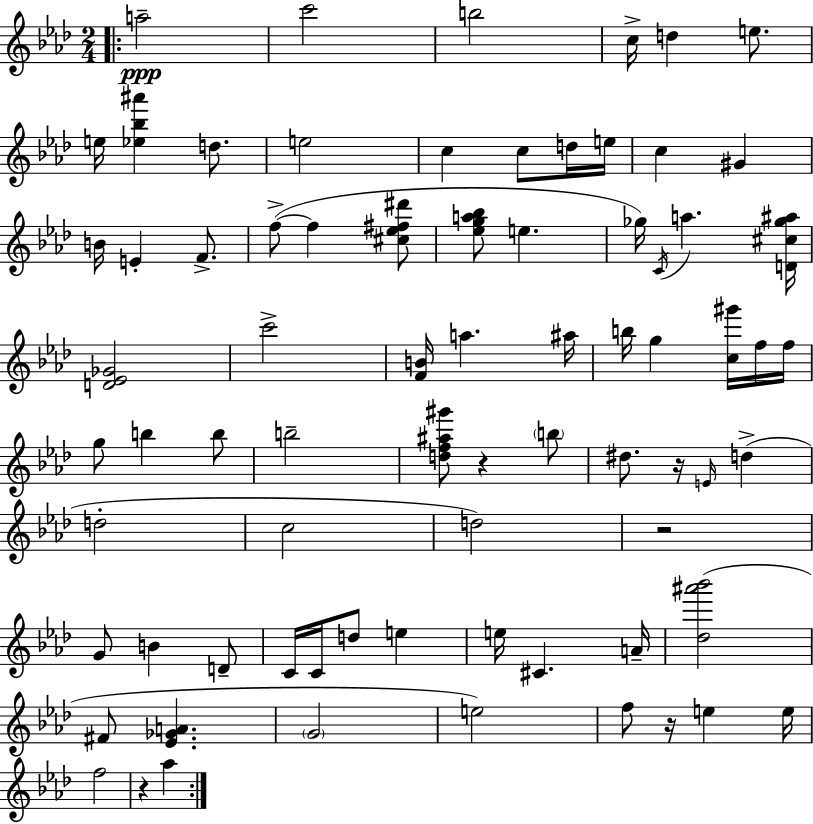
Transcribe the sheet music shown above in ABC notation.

X:1
T:
M:2/4
L:1/8
K:Ab
|: !ppp!!tenuto!=a4 | c'4 | =b4 | !accent!c/2 =d2 =e3/2 |
=e/2 [_eb^a']2 =d3/2 | =e4 | c2 c =d/2 =e/2 | c2 ^G2 |
=B/2 .=E2 !accent!F3/2 | (!accent!f- f2 [^ce^f^d'] | [eg=ab] =e3 | _g/2) {/C/2} =a3 [=D^c_g^a]/2 |
[=DE_G]4 | !accent!c'4 | [F=B]/2 =a3 ^a/2 | =b/2 g2 [c^g']/2 f/2 f/2 |
g =b2 =b | !tenuto!=b4 | [=df^a^g'] z2 =b | ^d3/2 z/2 {=E/2} (!accent!=d2 |
.=d4 | c4 | =d4) | z4 |
G =B2 !tenuto!=D | C/2 C/2 =d =e2 | =e/2 ^C3 !tenuto!=A/2 | ([d^a'b']4 |
^F [E_G=A]3 | G4 | =e4) | f z/2 =e2 =e/2 |
f4 | z2 a2 :|